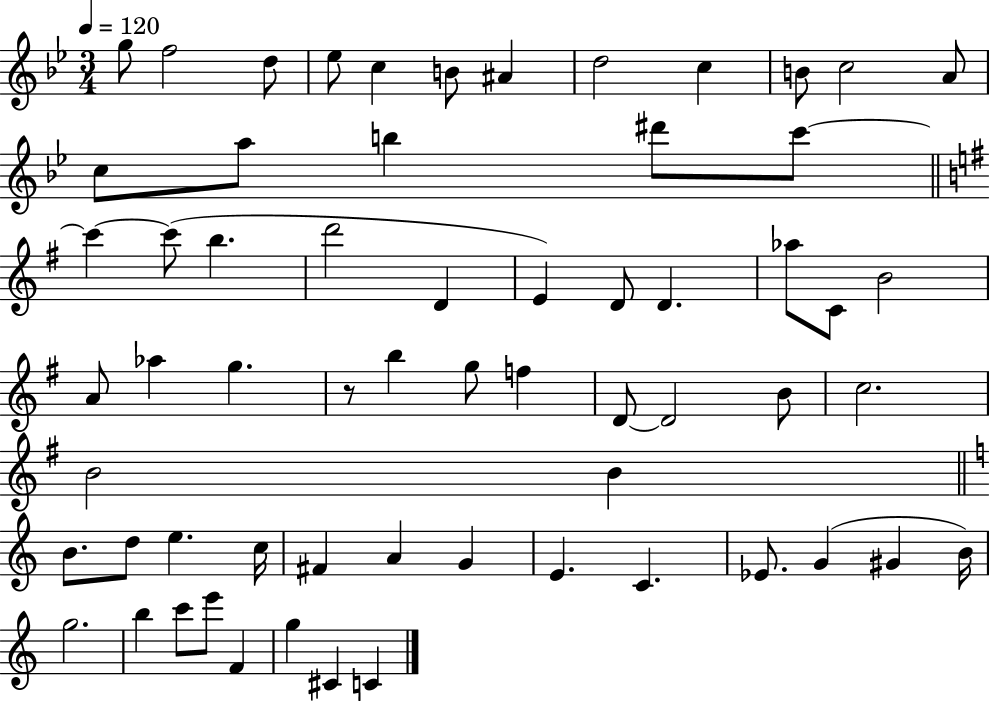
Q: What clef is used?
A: treble